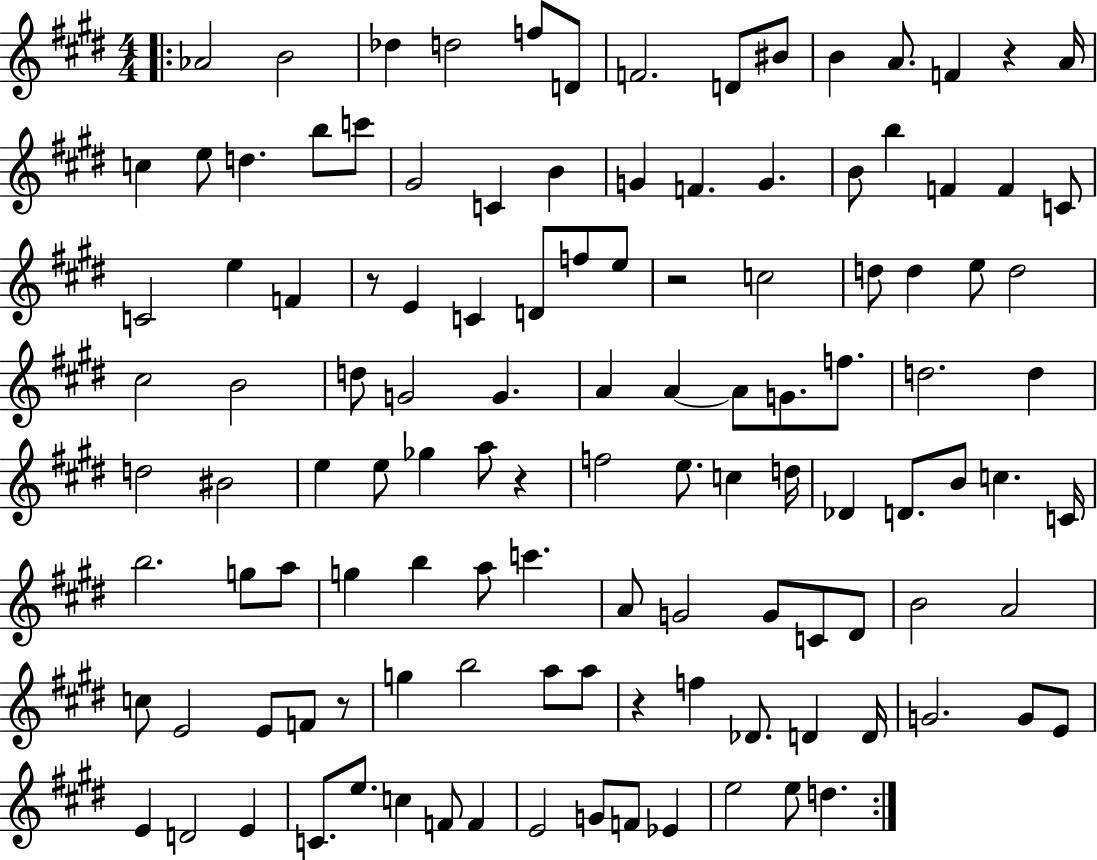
Ab4/h B4/h Db5/q D5/h F5/e D4/e F4/h. D4/e B#4/e B4/q A4/e. F4/q R/q A4/s C5/q E5/e D5/q. B5/e C6/e G#4/h C4/q B4/q G4/q F4/q. G4/q. B4/e B5/q F4/q F4/q C4/e C4/h E5/q F4/q R/e E4/q C4/q D4/e F5/e E5/e R/h C5/h D5/e D5/q E5/e D5/h C#5/h B4/h D5/e G4/h G4/q. A4/q A4/q A4/e G4/e. F5/e. D5/h. D5/q D5/h B#4/h E5/q E5/e Gb5/q A5/e R/q F5/h E5/e. C5/q D5/s Db4/q D4/e. B4/e C5/q. C4/s B5/h. G5/e A5/e G5/q B5/q A5/e C6/q. A4/e G4/h G4/e C4/e D#4/e B4/h A4/h C5/e E4/h E4/e F4/e R/e G5/q B5/h A5/e A5/e R/q F5/q Db4/e. D4/q D4/s G4/h. G4/e E4/e E4/q D4/h E4/q C4/e. E5/e. C5/q F4/e F4/q E4/h G4/e F4/e Eb4/q E5/h E5/e D5/q.